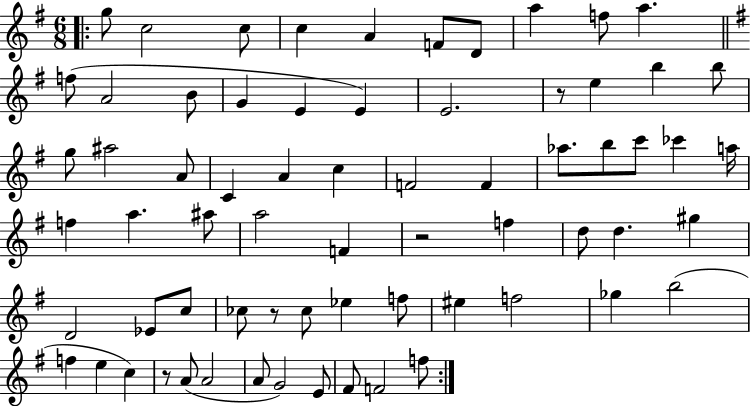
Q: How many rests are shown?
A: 4